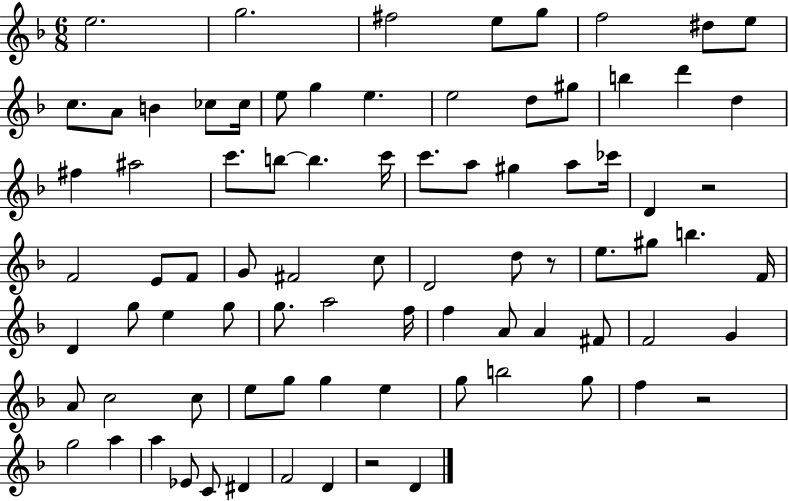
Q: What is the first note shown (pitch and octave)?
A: E5